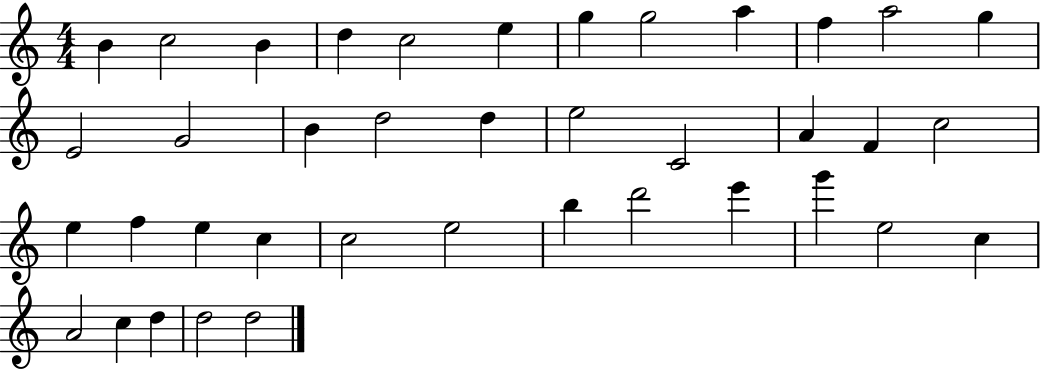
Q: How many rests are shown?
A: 0